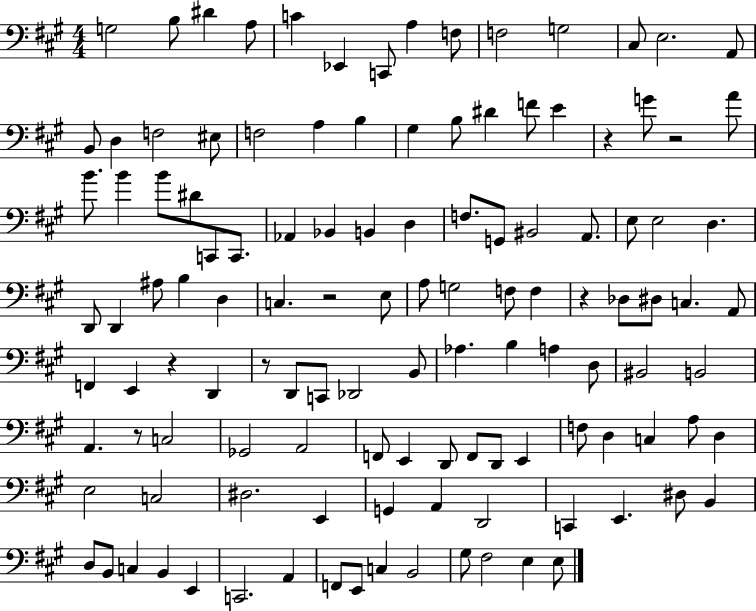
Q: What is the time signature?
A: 4/4